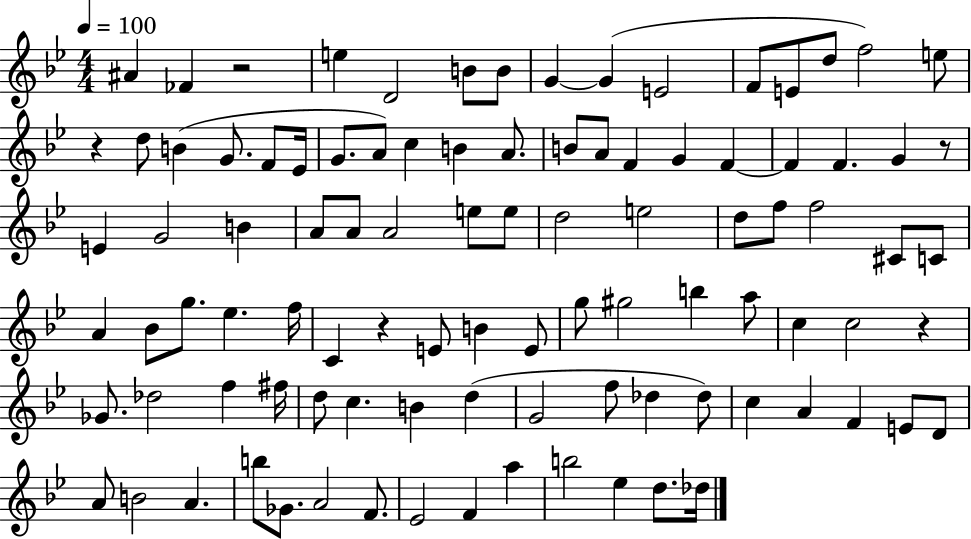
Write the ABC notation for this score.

X:1
T:
M:4/4
L:1/8
Q:1/4=100
K:Bb
^A2 _F2 z4 | =e2 D4 =B =B | G2- (G2 =E4 | F =E d f4) =e |
z2 d (=B2 G3/2 F E/2 | G3/2 A) c2 =B2 A3/2 | =B A F2 G2 F2- | F2 F3 G2 z |
=E2 G4 =B2 | A A A4 =e =e | d4 =e4 | d f f4 ^C =C |
A2 B g3/2 e3 f/2 | C2 z2 =E =B2 =E | g ^g4 =b2 a | c2 c4 z2 |
_G3/2 _d4 f2 ^f/2 | d c3 =B2 (d2 | G4 f _d2 _d) | c2 A2 F2 =E D |
A =B4 A3 | =b _G3/2 A4 F3/2 | E4 F2 a2 | =b4 e2 d3/2 _d/2 |]